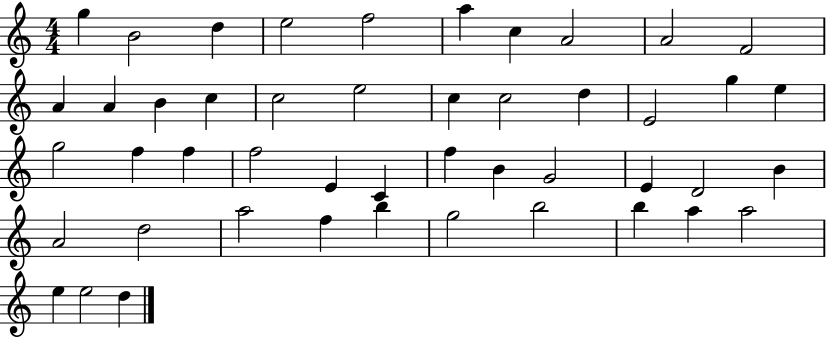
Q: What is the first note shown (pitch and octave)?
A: G5